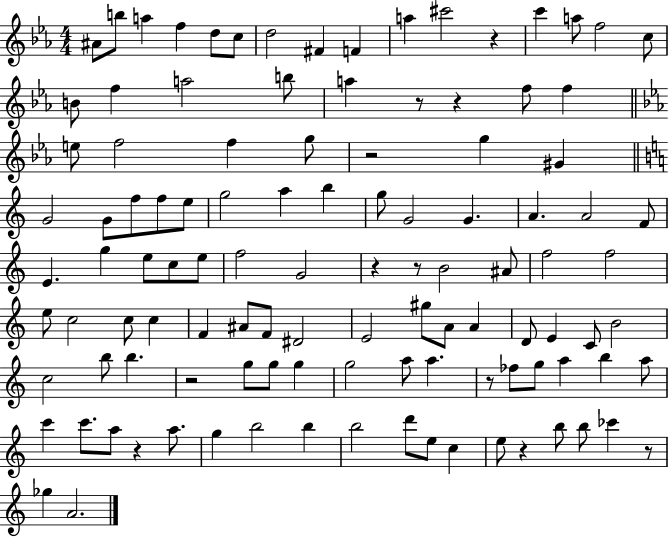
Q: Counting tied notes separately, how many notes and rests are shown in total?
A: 111